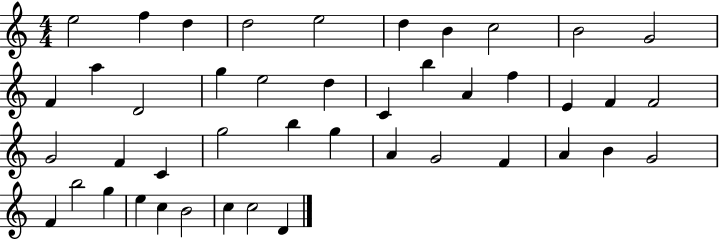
{
  \clef treble
  \numericTimeSignature
  \time 4/4
  \key c \major
  e''2 f''4 d''4 | d''2 e''2 | d''4 b'4 c''2 | b'2 g'2 | \break f'4 a''4 d'2 | g''4 e''2 d''4 | c'4 b''4 a'4 f''4 | e'4 f'4 f'2 | \break g'2 f'4 c'4 | g''2 b''4 g''4 | a'4 g'2 f'4 | a'4 b'4 g'2 | \break f'4 b''2 g''4 | e''4 c''4 b'2 | c''4 c''2 d'4 | \bar "|."
}